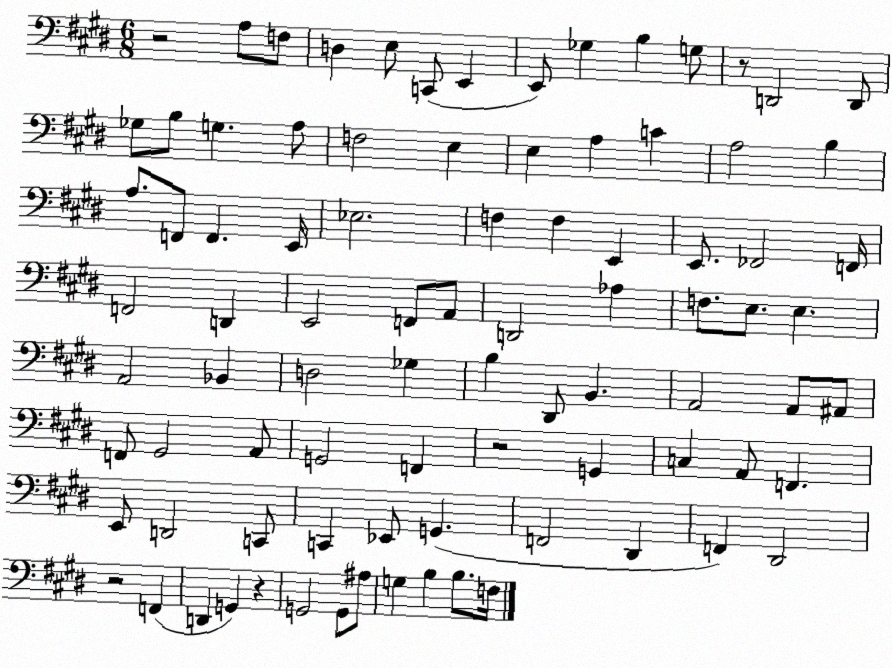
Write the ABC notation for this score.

X:1
T:
M:6/8
L:1/8
K:E clef=bass
z4 A, =F, | =D,2 E, (=C,, E,,2 | E,,) _G,2 B,2 =G, | z =D,,4 =D,, |
_G, B, =G,3 A, | =F,4 E,2 | E,2 A,2 =C2 | A,4 B,2 |
A,3/2 =F,, =F,,3 E,,/2 | _E,6 | =F,2 =F,2 E,,2 | E,,3/2 _F,,4 =F,,/2 |
=F,,4 =D,,2 | E,,4 =F,, A,, | =D,,4 _A,2 | =F,3/2 E,3/2 E,3 |
A,,4 _B,,2 | =D,4 _G,2 | B,2 D,, B,,3 | A,,4 A,, ^A,, |
=F,, G,,4 A,, | =G,,4 =F,,2 | z4 =G,,2 | =C,2 A,, =F,,3 |
E,, =D,,4 =C,, | =C,,2 _E,, (=G,,3 | =F,,4 D,,2 | =F,,2) D,,4 |
z4 (=F,,2 | =D,,2 =G,,2) z2 | =G,,4 =G,, ^A, | =G,2 B,2 B,3/2 =F,/2 |]